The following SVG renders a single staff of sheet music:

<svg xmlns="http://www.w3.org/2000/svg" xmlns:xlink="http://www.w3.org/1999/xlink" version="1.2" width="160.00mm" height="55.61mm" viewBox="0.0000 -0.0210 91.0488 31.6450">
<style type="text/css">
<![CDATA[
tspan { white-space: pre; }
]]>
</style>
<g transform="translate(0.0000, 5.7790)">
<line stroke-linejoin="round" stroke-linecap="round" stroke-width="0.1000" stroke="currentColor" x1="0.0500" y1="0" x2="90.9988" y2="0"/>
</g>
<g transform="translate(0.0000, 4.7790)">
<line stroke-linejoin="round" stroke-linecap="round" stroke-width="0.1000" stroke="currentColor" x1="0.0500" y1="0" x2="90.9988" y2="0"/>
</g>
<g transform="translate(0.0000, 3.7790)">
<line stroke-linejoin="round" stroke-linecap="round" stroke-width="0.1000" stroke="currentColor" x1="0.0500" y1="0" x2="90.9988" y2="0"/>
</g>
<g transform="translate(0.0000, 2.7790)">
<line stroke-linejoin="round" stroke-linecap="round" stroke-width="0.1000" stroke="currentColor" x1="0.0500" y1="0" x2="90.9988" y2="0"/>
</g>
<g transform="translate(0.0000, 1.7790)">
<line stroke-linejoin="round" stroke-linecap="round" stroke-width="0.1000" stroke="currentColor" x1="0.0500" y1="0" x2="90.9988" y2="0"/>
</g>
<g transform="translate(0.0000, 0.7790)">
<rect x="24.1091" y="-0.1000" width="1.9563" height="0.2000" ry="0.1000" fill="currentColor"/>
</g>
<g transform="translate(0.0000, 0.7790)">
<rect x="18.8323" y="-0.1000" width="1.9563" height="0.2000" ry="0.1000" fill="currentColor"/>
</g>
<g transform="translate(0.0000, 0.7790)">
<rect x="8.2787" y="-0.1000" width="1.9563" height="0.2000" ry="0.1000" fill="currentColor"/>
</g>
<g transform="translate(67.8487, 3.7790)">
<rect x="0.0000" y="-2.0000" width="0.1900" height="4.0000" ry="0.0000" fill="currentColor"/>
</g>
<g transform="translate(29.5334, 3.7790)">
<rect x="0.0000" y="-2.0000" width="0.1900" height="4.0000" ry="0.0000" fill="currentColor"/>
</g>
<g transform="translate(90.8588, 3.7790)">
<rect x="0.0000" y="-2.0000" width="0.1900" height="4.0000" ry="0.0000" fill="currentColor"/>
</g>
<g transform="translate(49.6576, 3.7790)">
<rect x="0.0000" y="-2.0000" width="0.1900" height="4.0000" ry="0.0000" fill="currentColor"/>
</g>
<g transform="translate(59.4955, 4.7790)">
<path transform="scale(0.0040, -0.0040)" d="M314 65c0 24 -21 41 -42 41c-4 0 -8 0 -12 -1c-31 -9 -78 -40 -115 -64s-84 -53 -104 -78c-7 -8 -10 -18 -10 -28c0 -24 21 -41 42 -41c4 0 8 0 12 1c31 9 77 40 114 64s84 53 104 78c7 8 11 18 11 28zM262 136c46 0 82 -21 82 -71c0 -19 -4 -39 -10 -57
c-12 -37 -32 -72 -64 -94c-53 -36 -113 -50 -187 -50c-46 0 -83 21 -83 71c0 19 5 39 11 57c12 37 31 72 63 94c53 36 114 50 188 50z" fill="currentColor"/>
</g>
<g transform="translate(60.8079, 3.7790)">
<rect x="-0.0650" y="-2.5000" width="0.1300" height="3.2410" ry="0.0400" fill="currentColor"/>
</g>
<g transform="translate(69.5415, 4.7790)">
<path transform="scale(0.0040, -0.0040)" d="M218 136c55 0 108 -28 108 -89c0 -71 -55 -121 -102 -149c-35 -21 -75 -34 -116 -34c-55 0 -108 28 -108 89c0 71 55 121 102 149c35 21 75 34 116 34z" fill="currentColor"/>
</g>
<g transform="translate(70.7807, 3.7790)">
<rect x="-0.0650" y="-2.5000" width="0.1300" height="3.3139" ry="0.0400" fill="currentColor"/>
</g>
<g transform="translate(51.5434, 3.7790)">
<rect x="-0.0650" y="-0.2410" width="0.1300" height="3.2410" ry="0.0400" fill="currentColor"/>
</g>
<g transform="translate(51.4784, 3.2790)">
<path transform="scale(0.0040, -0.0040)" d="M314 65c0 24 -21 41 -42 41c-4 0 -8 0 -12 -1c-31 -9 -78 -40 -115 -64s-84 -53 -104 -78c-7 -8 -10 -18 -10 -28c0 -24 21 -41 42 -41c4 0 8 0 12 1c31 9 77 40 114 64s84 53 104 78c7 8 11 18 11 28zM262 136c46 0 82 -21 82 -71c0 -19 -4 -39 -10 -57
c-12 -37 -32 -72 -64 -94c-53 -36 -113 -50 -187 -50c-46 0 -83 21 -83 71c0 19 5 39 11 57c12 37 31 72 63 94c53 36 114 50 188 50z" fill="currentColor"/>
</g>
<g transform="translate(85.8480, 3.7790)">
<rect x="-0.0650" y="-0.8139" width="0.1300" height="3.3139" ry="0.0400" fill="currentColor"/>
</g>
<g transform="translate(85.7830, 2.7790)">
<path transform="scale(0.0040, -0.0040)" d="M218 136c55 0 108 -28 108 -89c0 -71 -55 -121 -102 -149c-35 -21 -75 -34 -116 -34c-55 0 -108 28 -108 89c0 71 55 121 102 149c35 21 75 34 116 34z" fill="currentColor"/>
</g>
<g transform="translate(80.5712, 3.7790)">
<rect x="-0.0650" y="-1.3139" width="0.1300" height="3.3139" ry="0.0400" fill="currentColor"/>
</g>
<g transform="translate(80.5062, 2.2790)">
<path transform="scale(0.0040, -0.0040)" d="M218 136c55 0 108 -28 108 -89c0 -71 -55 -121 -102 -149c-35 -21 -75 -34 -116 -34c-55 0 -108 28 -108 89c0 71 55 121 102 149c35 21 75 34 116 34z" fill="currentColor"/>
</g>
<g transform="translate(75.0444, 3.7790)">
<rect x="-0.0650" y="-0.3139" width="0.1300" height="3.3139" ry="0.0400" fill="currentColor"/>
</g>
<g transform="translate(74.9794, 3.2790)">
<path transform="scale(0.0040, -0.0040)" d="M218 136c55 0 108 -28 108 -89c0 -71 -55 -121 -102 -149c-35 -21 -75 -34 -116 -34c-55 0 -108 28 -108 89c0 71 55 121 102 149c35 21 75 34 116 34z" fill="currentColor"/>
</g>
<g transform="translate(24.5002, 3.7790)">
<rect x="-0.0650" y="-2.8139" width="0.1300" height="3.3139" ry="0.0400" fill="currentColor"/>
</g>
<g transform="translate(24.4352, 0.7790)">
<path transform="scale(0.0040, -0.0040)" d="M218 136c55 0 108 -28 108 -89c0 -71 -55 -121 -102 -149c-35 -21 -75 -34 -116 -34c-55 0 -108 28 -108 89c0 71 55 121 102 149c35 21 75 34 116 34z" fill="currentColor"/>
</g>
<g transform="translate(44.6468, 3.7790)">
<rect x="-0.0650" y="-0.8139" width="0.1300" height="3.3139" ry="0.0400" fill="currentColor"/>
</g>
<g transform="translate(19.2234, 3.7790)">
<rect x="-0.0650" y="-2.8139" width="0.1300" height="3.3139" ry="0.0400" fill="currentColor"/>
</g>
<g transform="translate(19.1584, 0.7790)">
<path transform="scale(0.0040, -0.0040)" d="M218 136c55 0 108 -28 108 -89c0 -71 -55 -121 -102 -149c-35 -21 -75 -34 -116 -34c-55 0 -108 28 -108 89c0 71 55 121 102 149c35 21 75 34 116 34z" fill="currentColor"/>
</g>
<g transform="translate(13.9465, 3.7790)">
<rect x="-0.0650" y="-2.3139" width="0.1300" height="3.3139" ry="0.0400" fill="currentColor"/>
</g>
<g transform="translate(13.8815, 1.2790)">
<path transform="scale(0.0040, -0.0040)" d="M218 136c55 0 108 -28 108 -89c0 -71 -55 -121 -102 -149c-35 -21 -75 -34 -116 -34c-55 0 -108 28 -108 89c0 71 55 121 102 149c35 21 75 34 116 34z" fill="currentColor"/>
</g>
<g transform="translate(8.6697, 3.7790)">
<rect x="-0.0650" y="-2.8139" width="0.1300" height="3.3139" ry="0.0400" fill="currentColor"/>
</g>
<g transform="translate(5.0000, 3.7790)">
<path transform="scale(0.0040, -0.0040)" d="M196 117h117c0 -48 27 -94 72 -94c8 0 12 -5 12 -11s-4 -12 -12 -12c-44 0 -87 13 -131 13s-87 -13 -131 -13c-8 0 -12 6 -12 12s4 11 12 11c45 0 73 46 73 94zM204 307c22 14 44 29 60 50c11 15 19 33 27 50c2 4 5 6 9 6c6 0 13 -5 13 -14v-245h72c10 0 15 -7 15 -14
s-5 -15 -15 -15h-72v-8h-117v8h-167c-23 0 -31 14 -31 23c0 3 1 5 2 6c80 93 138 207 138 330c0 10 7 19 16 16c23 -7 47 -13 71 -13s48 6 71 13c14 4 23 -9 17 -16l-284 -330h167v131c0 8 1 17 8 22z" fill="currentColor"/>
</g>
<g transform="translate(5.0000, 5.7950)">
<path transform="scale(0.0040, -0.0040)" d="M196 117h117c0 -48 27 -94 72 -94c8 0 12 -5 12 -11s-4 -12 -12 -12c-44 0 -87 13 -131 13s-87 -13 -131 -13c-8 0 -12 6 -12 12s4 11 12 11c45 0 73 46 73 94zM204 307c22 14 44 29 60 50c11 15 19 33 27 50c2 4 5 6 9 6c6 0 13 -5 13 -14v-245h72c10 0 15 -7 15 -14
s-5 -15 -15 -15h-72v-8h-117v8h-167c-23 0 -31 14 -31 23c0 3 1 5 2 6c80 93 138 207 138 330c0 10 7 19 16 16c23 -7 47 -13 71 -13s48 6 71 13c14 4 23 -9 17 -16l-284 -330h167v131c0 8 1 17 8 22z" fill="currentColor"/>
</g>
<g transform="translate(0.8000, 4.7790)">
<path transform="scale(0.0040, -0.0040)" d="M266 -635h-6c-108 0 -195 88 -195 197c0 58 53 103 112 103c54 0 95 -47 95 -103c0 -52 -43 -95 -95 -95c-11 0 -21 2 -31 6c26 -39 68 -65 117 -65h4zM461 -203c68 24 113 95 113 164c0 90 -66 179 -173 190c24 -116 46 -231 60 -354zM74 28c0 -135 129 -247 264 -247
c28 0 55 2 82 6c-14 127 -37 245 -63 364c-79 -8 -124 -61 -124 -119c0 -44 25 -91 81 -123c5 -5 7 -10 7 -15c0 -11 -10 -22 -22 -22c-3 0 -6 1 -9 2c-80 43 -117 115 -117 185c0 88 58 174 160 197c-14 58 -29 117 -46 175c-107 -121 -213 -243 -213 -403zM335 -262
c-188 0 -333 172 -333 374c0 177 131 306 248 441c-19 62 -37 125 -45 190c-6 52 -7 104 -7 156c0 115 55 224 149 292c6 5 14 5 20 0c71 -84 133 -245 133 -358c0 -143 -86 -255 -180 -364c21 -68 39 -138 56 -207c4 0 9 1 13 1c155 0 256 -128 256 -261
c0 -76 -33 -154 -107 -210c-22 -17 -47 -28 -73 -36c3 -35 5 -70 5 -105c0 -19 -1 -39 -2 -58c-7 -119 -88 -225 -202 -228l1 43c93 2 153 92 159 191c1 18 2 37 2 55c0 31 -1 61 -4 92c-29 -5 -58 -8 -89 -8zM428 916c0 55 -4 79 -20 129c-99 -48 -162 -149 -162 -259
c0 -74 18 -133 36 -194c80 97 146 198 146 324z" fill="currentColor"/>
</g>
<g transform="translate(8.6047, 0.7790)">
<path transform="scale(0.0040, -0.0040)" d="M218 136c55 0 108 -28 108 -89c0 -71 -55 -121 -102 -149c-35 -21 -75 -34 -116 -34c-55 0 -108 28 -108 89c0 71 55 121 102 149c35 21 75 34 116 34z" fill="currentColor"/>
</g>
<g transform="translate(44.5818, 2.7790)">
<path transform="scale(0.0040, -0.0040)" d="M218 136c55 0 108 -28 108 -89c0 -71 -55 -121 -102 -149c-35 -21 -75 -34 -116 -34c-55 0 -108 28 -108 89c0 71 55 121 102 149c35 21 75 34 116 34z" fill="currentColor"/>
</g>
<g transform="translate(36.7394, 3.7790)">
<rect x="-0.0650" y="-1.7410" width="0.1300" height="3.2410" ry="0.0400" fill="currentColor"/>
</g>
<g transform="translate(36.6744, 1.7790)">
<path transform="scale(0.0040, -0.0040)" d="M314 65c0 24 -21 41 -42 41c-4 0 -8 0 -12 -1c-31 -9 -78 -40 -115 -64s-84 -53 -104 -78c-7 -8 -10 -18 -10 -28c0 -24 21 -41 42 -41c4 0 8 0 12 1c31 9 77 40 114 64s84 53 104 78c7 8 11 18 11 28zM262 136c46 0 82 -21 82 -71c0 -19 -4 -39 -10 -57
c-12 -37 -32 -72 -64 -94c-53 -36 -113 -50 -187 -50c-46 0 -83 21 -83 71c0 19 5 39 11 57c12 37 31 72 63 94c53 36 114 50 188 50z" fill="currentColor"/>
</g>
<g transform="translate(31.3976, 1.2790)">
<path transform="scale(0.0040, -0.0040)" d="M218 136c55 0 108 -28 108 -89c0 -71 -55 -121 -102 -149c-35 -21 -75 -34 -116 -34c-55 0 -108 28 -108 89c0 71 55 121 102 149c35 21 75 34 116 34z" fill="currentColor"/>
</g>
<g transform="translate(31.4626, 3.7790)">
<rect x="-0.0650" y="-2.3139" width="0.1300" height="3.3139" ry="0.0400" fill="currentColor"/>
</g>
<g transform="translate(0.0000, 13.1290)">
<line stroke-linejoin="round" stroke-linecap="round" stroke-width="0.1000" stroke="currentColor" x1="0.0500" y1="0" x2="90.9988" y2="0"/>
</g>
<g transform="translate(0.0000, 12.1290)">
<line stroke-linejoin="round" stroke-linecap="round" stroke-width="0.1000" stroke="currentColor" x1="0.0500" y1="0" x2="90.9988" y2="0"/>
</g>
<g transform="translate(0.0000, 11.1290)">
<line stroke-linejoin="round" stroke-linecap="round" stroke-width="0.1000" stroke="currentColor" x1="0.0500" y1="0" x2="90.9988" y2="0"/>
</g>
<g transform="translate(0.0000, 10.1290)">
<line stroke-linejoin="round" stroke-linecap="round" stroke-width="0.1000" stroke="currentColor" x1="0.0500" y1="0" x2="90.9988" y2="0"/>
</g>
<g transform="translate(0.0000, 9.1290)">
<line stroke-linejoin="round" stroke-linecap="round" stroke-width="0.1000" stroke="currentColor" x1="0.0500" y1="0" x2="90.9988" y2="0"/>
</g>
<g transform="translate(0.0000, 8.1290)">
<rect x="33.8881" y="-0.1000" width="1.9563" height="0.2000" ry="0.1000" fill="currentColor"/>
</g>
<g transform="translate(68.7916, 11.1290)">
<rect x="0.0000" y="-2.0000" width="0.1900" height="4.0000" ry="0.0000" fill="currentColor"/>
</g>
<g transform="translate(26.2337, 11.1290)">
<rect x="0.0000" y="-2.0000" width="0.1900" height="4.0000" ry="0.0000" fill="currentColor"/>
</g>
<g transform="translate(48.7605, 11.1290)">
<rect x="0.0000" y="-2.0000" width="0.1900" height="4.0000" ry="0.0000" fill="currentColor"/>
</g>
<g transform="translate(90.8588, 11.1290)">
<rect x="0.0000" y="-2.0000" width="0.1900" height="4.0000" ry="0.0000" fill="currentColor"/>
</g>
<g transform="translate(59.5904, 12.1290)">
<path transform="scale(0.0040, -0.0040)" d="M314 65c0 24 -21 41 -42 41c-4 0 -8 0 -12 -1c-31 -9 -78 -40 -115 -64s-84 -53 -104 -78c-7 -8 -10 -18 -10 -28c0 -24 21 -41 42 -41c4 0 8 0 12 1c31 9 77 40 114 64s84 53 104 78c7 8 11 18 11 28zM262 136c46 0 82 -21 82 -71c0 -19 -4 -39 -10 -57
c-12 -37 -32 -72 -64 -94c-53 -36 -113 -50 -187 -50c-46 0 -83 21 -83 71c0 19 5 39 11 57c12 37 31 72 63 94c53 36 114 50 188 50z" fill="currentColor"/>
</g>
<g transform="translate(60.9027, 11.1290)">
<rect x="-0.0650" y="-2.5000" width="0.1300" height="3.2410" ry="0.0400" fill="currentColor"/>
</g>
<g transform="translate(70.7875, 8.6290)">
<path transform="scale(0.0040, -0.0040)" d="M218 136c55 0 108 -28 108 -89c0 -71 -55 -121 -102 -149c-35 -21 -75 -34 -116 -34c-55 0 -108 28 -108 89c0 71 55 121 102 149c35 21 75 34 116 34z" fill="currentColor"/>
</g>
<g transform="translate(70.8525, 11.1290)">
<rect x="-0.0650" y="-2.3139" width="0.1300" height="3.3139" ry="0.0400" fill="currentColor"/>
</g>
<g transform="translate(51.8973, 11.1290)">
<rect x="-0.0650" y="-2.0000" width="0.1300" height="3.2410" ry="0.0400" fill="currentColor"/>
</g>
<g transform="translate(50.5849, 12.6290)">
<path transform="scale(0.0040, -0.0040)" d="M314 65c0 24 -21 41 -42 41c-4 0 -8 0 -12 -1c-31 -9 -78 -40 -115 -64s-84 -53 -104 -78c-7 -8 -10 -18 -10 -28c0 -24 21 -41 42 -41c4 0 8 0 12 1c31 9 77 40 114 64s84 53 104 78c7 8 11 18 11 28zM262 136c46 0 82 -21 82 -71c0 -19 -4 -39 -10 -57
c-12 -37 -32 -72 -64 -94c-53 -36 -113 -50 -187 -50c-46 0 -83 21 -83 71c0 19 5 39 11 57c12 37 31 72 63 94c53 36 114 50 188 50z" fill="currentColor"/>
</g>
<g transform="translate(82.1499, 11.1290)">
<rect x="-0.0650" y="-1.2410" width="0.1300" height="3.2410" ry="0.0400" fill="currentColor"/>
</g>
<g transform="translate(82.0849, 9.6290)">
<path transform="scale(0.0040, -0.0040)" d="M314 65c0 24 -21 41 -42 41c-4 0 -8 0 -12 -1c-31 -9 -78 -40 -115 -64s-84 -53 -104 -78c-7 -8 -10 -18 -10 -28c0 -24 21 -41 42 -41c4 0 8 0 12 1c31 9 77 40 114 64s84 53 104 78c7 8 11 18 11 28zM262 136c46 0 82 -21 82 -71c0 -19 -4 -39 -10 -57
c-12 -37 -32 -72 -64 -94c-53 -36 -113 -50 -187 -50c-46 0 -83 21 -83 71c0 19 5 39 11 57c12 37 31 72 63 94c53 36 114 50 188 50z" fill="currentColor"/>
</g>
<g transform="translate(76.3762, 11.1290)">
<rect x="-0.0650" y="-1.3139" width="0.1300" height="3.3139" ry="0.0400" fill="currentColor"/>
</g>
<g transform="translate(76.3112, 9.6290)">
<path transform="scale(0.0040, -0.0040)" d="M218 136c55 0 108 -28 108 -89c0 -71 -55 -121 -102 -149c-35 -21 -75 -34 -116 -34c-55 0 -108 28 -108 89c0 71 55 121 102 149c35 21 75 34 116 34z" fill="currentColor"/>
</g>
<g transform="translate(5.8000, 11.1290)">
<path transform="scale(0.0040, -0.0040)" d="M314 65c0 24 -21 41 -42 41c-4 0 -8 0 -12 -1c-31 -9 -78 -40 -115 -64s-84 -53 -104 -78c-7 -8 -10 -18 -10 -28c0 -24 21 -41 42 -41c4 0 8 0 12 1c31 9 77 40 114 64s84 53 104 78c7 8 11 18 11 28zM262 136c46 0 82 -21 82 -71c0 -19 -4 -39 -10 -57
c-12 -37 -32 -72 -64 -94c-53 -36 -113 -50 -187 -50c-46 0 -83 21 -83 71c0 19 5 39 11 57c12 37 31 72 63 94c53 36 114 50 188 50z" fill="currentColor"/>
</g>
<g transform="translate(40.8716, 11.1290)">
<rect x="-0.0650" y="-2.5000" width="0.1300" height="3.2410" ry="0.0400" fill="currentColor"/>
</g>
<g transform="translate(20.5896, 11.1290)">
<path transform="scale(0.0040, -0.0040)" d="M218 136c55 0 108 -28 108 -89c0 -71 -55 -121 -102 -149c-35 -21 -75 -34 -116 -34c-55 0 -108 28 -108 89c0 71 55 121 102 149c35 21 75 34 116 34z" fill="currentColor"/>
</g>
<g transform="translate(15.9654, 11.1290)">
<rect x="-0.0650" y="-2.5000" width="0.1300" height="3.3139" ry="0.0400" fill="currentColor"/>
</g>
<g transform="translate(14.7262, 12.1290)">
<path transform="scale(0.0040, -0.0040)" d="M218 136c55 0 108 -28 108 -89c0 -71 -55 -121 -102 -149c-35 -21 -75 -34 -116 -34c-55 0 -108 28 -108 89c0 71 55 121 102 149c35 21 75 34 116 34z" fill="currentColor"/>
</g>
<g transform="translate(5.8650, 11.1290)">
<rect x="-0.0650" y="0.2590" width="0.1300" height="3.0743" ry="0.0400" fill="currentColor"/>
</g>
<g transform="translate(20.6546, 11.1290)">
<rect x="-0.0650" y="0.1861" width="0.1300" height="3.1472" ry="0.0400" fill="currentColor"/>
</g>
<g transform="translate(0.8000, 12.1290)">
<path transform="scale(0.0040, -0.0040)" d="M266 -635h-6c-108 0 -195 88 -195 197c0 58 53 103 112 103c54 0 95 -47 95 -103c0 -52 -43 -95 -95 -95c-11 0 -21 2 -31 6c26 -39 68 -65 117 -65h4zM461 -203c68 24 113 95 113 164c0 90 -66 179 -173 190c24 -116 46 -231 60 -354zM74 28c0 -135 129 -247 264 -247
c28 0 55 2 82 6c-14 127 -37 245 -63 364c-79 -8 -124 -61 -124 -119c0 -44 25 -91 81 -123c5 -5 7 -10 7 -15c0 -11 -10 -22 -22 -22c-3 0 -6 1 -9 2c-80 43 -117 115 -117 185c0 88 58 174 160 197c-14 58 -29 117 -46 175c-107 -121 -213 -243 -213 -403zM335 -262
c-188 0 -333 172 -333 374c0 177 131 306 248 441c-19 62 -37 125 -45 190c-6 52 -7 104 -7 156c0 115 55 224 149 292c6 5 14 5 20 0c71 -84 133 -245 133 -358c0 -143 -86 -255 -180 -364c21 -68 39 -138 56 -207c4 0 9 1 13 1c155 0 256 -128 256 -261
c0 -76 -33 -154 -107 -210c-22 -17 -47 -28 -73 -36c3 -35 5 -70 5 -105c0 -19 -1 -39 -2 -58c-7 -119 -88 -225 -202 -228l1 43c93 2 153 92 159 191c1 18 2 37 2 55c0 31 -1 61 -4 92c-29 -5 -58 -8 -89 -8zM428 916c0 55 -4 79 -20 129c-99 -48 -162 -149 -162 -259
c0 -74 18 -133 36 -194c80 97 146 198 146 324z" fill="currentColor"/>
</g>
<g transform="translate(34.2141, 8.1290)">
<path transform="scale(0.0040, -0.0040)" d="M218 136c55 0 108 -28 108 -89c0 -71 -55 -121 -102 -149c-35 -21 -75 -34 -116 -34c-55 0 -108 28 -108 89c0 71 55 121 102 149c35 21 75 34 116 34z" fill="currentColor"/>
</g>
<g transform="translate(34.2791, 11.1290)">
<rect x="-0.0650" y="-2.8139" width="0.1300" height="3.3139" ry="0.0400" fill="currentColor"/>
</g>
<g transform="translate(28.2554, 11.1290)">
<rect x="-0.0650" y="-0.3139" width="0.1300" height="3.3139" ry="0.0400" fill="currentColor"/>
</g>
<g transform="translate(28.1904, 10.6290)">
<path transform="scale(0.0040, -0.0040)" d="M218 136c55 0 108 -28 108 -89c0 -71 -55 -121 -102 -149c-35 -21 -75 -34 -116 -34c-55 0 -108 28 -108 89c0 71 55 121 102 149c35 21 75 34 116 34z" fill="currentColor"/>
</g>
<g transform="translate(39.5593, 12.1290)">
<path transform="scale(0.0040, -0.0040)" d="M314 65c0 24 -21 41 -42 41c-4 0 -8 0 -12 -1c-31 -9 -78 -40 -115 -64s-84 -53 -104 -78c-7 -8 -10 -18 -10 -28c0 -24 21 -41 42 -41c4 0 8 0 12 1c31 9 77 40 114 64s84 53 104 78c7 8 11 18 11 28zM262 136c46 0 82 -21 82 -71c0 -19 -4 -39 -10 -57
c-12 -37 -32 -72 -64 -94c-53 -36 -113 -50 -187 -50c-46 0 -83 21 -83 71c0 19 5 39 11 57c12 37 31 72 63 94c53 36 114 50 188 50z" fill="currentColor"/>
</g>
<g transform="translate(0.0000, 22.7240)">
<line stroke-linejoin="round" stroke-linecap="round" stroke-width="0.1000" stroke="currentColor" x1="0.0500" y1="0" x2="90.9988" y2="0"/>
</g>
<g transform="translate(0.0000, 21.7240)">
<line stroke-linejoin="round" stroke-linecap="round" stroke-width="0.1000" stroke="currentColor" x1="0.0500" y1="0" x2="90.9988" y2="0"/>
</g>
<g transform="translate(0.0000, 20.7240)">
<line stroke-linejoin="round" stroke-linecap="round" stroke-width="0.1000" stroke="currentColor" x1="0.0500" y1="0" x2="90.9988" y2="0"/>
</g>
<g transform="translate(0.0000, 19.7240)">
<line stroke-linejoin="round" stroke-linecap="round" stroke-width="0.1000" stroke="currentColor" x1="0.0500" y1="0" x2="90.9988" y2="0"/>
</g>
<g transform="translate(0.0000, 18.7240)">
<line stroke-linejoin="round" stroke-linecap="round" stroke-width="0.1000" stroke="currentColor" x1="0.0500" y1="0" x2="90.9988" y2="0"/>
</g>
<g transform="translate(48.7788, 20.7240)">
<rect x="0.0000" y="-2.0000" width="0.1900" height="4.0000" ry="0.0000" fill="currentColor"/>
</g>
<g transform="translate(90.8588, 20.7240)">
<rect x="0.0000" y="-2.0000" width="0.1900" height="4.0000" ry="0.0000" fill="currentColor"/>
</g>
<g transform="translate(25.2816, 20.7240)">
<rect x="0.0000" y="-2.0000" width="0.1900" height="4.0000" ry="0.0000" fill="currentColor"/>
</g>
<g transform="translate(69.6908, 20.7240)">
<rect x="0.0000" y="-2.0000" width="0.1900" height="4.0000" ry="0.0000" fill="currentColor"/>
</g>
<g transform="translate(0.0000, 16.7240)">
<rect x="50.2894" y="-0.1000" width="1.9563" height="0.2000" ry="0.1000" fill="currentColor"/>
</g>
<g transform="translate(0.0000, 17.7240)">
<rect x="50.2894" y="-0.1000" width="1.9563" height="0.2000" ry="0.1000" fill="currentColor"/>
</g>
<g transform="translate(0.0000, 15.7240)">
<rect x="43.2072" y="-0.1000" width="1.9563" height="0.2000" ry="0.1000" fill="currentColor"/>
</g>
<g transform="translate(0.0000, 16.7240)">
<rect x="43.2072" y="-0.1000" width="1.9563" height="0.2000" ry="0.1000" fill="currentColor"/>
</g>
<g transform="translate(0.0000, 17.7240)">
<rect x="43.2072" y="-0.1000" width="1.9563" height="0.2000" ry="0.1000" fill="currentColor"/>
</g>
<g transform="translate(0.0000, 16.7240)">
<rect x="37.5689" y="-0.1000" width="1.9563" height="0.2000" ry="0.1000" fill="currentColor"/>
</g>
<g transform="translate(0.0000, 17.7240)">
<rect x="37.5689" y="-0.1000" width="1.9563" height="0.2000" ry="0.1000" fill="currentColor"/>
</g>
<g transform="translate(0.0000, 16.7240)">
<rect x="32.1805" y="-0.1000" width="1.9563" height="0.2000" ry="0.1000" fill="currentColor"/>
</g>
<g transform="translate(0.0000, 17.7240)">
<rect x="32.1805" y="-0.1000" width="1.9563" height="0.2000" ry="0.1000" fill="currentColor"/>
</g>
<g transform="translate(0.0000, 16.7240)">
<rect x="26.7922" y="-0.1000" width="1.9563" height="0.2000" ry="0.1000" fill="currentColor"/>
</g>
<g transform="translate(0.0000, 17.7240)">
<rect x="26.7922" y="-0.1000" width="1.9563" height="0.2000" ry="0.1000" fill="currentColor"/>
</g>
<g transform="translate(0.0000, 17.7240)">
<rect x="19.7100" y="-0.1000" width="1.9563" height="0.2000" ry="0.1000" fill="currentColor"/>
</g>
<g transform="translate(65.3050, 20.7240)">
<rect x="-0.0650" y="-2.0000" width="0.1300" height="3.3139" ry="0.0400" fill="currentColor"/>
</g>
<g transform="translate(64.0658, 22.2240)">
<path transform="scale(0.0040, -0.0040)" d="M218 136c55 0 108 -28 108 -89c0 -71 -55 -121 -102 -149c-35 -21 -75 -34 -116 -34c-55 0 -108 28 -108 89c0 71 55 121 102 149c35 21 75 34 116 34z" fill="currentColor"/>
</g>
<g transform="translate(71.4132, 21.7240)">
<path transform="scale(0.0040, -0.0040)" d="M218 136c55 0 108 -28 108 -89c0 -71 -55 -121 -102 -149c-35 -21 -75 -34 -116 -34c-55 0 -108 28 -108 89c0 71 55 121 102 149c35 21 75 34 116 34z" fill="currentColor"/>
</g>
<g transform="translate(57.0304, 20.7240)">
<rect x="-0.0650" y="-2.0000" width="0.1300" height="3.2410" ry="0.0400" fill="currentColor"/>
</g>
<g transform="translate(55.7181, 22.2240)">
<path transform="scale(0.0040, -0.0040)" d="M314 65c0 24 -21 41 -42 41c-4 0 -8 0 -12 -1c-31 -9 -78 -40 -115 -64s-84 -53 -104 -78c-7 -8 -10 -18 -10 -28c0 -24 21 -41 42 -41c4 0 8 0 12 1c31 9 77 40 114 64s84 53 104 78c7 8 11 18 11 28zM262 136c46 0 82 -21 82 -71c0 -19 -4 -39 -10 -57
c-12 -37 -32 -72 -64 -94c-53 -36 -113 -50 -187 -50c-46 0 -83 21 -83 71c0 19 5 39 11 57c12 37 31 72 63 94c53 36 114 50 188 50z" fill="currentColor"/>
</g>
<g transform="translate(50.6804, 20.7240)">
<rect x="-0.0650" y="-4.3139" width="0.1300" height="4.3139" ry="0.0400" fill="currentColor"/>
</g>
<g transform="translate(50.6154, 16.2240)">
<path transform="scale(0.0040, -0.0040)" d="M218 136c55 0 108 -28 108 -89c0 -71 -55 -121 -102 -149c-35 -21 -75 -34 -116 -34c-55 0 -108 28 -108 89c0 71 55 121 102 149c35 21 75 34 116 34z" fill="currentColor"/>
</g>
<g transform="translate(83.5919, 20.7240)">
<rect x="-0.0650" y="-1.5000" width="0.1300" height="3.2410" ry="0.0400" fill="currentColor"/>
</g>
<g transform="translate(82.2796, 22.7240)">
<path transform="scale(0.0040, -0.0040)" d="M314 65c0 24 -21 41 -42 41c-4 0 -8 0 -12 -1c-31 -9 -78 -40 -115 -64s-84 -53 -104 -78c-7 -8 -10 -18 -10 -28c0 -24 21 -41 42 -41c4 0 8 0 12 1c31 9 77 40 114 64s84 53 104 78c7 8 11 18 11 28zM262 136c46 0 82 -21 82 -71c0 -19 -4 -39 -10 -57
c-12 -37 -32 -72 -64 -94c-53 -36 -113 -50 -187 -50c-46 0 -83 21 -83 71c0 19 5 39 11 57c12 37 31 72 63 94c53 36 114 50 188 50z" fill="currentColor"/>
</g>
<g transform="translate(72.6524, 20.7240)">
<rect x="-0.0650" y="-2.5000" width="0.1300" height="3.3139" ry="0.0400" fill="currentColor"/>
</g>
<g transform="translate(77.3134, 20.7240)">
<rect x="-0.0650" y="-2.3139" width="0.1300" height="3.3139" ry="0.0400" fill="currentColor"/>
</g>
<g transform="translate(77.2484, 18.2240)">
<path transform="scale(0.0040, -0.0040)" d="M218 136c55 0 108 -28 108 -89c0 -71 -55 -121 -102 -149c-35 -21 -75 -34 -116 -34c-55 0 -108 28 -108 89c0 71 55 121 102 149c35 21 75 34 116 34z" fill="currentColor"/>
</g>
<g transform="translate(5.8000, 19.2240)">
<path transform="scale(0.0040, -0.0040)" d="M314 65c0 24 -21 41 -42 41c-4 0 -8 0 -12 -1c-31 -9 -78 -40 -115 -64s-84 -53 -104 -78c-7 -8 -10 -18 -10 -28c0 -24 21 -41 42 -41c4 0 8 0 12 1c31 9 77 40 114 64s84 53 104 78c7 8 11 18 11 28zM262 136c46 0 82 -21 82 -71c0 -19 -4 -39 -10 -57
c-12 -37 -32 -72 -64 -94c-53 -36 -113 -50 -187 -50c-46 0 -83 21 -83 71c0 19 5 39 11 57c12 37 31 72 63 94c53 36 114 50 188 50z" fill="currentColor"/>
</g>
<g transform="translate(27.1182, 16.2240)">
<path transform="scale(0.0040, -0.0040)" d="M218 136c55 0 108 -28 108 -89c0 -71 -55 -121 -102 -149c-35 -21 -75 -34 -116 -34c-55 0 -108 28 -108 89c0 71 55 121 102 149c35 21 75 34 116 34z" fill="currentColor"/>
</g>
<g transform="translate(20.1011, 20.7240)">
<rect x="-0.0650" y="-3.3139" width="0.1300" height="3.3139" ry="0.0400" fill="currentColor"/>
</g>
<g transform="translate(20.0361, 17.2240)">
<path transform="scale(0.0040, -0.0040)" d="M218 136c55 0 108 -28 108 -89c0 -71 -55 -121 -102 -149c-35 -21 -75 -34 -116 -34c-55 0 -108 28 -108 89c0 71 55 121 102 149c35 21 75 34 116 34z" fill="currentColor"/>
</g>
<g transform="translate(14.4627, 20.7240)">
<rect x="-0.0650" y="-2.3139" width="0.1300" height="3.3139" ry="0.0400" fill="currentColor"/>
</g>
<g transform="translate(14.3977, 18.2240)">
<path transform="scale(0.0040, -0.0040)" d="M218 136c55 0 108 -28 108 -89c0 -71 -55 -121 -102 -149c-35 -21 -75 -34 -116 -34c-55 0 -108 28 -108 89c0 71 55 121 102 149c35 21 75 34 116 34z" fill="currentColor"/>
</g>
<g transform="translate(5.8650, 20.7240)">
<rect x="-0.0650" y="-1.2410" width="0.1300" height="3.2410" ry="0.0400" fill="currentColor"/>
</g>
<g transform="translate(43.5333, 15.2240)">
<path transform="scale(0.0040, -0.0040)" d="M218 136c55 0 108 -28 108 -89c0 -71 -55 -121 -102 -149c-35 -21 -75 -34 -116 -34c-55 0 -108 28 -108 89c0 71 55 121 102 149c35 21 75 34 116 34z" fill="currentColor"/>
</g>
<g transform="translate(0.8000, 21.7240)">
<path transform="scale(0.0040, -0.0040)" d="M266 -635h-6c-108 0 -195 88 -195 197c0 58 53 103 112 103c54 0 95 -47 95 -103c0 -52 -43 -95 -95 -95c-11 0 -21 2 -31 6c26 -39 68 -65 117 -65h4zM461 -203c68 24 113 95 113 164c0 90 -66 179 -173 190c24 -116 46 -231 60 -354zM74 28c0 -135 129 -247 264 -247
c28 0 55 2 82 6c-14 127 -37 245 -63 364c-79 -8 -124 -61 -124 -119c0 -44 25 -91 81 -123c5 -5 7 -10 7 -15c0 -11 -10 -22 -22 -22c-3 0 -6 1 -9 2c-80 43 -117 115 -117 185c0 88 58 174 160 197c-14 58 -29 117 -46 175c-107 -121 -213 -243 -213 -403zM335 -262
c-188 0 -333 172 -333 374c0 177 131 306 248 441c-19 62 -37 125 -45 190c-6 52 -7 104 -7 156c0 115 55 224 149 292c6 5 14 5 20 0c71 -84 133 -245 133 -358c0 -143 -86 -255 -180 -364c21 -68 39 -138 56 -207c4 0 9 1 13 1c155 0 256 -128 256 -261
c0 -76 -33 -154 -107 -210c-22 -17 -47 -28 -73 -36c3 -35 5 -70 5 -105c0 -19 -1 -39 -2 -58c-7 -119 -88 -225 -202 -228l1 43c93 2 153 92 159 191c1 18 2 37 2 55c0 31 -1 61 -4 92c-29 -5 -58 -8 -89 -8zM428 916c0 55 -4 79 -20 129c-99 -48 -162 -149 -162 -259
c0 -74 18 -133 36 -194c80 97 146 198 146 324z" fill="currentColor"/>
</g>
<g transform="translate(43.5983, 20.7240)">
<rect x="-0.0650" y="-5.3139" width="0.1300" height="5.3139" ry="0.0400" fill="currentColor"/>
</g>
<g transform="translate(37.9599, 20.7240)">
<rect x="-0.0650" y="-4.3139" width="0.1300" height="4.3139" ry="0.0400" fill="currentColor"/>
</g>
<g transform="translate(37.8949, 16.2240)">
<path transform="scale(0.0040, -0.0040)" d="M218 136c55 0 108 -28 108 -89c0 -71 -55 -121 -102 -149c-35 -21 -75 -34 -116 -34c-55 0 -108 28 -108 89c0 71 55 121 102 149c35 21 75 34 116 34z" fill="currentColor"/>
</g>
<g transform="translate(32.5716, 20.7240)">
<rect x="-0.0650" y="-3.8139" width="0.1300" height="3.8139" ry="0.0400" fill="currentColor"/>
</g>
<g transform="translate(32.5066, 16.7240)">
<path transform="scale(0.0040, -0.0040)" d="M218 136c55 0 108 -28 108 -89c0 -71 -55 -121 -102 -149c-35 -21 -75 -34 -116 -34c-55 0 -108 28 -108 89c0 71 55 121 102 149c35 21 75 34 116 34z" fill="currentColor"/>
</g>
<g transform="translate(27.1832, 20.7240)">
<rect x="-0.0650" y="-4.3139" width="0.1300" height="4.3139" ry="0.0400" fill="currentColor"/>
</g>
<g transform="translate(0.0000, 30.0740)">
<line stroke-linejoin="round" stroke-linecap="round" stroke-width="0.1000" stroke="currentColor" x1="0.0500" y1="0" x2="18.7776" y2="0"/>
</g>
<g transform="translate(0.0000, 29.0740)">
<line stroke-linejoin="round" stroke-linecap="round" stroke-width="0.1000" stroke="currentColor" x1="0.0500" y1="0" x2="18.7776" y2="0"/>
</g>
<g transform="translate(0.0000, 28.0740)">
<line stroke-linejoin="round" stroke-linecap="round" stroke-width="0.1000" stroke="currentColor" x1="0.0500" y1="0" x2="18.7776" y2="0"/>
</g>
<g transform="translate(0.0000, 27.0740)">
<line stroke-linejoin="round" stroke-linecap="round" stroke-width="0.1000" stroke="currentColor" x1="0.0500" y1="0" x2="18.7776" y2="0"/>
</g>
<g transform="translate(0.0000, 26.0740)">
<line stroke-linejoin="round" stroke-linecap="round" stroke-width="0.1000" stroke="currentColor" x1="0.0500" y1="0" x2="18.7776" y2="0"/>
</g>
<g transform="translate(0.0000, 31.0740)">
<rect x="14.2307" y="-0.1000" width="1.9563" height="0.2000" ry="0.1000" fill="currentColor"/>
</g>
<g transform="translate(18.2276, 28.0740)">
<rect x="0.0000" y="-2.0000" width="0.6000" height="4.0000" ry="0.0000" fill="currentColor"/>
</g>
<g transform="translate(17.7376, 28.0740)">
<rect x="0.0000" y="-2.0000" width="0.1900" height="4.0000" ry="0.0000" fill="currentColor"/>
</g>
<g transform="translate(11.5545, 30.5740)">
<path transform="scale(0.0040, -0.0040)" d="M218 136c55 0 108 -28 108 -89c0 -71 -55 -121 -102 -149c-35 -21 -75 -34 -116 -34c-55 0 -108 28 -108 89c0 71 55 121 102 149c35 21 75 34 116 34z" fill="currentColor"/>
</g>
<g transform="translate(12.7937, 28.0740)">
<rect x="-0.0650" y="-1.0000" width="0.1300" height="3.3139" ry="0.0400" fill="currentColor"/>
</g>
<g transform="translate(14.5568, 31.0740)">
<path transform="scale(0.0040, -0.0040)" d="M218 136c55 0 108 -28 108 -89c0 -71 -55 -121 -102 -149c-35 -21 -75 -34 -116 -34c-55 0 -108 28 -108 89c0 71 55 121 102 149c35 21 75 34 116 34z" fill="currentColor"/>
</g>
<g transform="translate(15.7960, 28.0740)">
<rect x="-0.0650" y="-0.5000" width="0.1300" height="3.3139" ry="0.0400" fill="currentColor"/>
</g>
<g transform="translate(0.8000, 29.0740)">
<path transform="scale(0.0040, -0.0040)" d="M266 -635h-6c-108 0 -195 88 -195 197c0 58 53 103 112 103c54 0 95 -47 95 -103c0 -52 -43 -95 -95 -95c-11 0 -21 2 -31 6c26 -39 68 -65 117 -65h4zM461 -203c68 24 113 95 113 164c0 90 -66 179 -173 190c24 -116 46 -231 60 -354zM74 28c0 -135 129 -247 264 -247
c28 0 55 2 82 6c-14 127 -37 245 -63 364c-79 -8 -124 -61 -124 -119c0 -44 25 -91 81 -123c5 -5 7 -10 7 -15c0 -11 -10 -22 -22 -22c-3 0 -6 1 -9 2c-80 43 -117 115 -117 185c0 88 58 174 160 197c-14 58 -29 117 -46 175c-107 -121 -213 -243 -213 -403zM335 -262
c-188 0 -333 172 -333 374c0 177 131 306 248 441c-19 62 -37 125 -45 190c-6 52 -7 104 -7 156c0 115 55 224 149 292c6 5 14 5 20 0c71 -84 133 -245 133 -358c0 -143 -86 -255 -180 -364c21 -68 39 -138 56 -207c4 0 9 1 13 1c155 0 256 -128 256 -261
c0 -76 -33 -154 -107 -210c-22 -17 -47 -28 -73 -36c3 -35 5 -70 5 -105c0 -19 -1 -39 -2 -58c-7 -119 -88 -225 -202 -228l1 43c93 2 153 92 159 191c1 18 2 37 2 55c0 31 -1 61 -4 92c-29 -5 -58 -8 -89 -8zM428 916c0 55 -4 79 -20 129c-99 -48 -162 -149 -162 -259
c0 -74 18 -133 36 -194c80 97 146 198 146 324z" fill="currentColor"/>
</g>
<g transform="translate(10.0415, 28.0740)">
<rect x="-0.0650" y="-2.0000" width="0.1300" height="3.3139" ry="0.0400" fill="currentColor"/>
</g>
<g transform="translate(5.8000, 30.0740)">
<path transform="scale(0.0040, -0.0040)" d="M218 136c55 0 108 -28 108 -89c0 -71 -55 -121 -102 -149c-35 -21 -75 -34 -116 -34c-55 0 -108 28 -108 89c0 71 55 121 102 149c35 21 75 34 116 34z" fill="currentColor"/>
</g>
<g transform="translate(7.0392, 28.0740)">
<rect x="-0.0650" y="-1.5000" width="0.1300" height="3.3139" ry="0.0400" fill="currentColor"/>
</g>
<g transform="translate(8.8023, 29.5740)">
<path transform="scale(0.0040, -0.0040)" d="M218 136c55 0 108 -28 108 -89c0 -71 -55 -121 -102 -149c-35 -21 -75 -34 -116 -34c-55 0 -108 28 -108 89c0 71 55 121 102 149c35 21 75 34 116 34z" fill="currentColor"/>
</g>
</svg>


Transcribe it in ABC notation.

X:1
T:
M:4/4
L:1/8
K:C
a2 g2 a2 a2 | g2 f4 d2 | c4 G4 | G2 c2 e2 d2 |
B4 G2 B2 | c2 a2 G4 | F4 G4 | g2 e2 e4 |
e4 g2 b2 | d'2 c'2 d'2 f'2 | d'2 F4 F2 | G2 g2 E4 |
E2 F2 D2 C2 |]